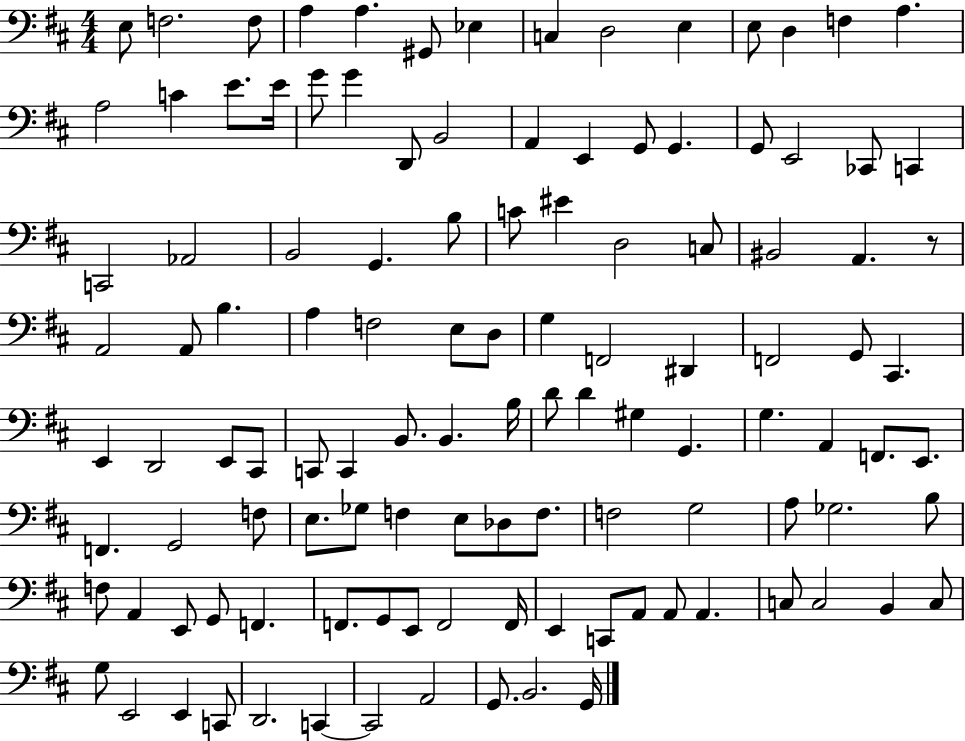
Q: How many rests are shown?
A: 1